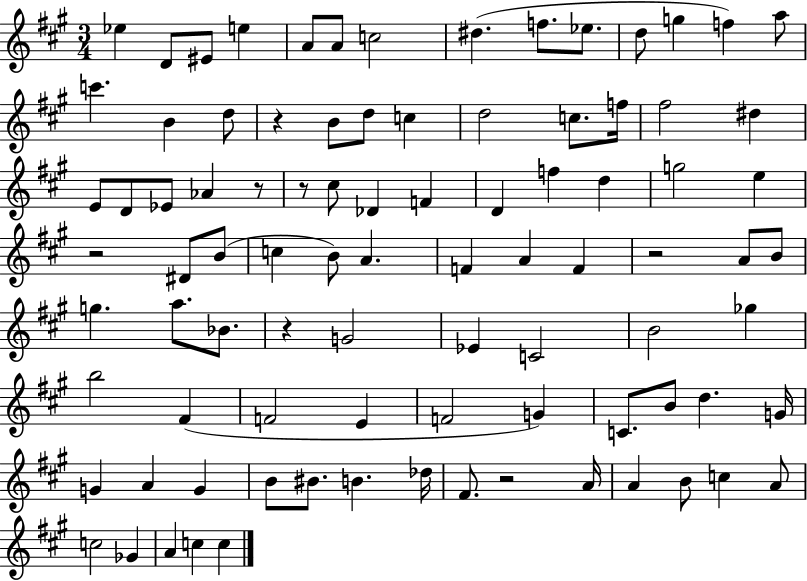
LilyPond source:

{
  \clef treble
  \numericTimeSignature
  \time 3/4
  \key a \major
  ees''4 d'8 eis'8 e''4 | a'8 a'8 c''2 | dis''4.( f''8. ees''8. | d''8 g''4 f''4) a''8 | \break c'''4. b'4 d''8 | r4 b'8 d''8 c''4 | d''2 c''8. f''16 | fis''2 dis''4 | \break e'8 d'8 ees'8 aes'4 r8 | r8 cis''8 des'4 f'4 | d'4 f''4 d''4 | g''2 e''4 | \break r2 dis'8 b'8( | c''4 b'8) a'4. | f'4 a'4 f'4 | r2 a'8 b'8 | \break g''4. a''8. bes'8. | r4 g'2 | ees'4 c'2 | b'2 ges''4 | \break b''2 fis'4( | f'2 e'4 | f'2 g'4) | c'8. b'8 d''4. g'16 | \break g'4 a'4 g'4 | b'8 bis'8. b'4. des''16 | fis'8. r2 a'16 | a'4 b'8 c''4 a'8 | \break c''2 ges'4 | a'4 c''4 c''4 | \bar "|."
}